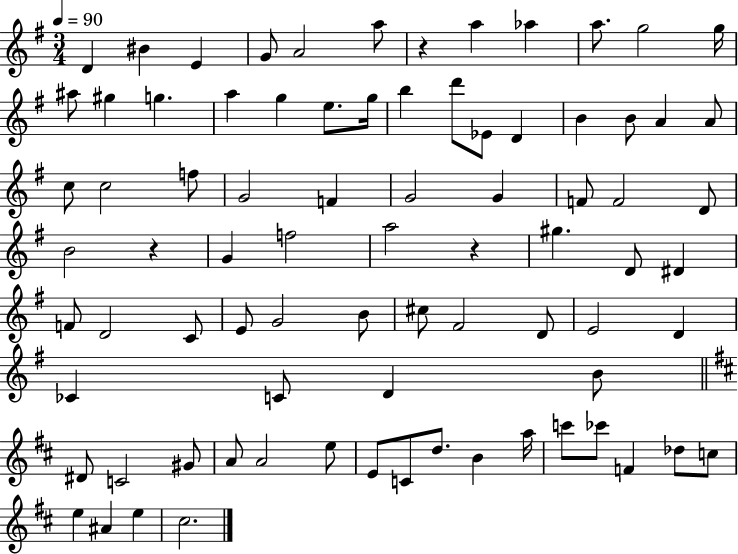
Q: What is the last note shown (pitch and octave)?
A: C#5